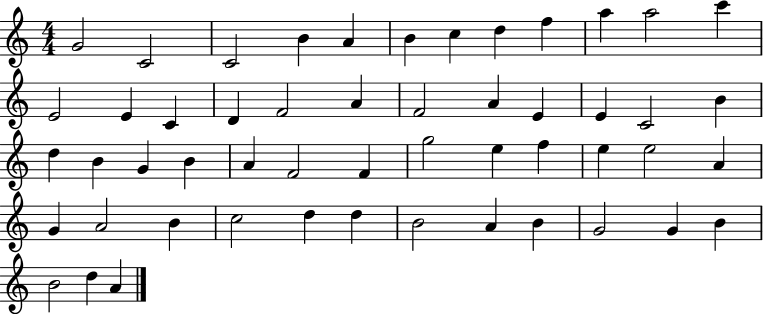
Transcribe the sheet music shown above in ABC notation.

X:1
T:
M:4/4
L:1/8
K:C
G4 C4 | C4 B2 A2 | B2 c2 d2 f2 | a2 a4 c'2 |
E4 E2 C2 | D2 F4 A2 | F4 A2 E2 | E2 C4 B2 |
d2 B2 G2 B2 | A2 F4 F2 | g4 e2 f2 | e2 e4 A2 |
G2 A4 B2 | c4 d2 d2 | B4 A2 B2 | G4 G2 B2 |
B4 d2 A2 |]